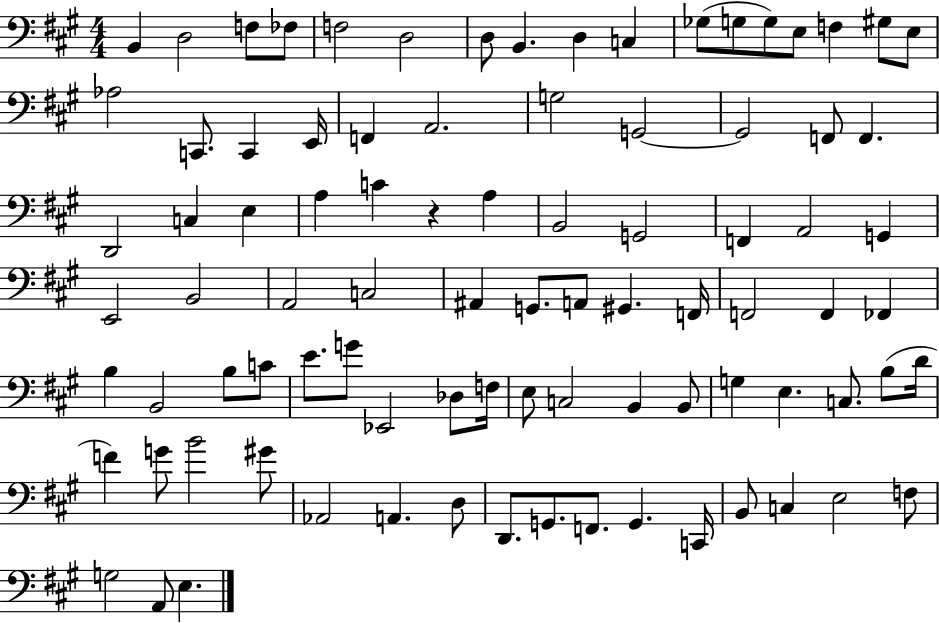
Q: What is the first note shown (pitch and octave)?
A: B2